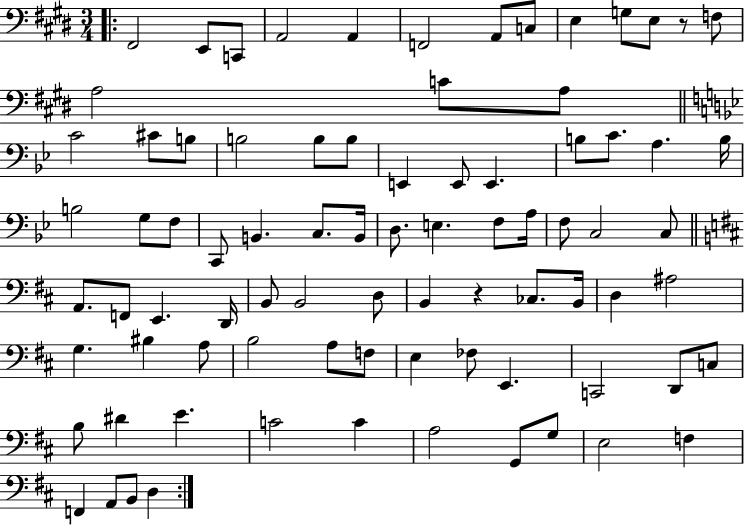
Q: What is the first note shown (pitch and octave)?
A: F#2